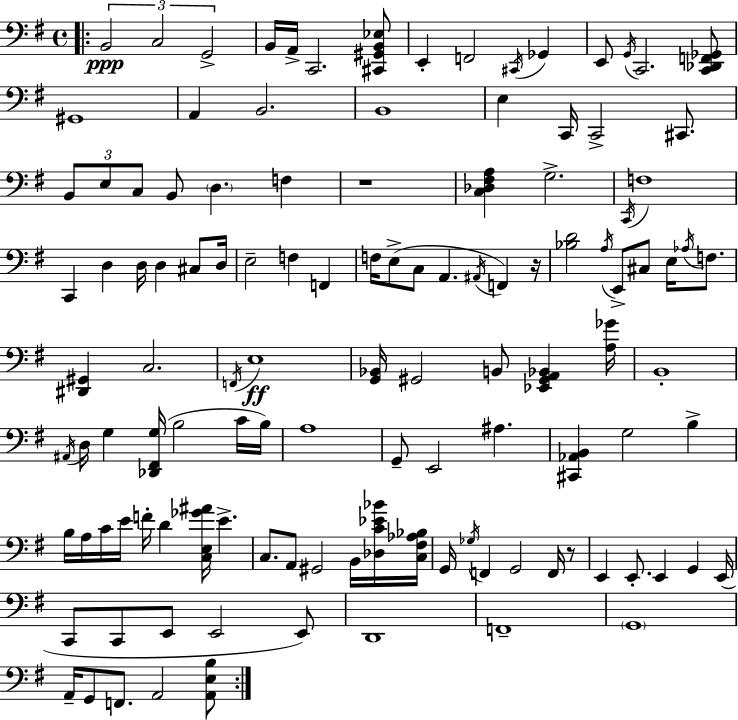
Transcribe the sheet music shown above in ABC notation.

X:1
T:
M:C
L:1/8
K:G clef=bass
|: (3!ppp!B,,4 C,4 !accent!G,,4 | B,,/2 !accent!A,,/2 C,,6 [^C,,^G,,B,,_E,] | .E,,2 =F,,4 {/^C,,/2} _G,,2 | E,, {/G,,/2} C,,6 [C,,_D,,=F,,_G,,] |
^G,,8 | A,,2 B,,6 | B,,8 | E,2 C,,/2 !accent!C,,4 ^C,,3/2 |
(3B,, E, C, B,, D,3 =F,2 | z8 | [C,_D,F,A,]2 !accent!G,6 | {/C,,/2} =F,8 |
C,,2 D,2 D,/2 D,2 ^C, D,/2 | !tenuto!E,4 =F,2 =F,,2 | =F,/2 (!accent!E, C, A,,3 {/^A,,/2} =F,,2) z/2 | [_B,D]4 {/A,/2} !accent!E,, ^C, E,/2 {/_A,/2} =F,3/2 |
[^D,,^G,,]2 C,6 | {/=F,,/2} !ff!E,8 | [G,,_B,,]/2 ^G,,4 =B,, [_E,,^G,,A,,_B,,]2 [A,_G]/2 | .B,,8 |
{/^A,,/2} D,/2 G,2 ([_D,,F,,G,]/2 B,4 C/2 B,/2) | A,8 | !tenuto!G,, E,,4 ^A,3 | [^C,,_A,,B,,]2 G,4 !accent!B,2 |
B,/2 A,/2 C/2 E/2 .=F/2 D2 [C,E,_G^A]/2 !accent!E3 | C,3/2 A,, ^G,,4 B,,/2 [_D,C_E_B]/2 [C,F,_A,_B,]/2 | G,,/2 {/_G,/2} =F,,2 =G,,4 =F,,/2 z | E,,2 .E,,3/2 E,,2 G,,2 (E,,/2 |
C,, C,, E,, E,,4 E,,) | D,,8 | !tenuto!=F,,8 | G,,8 |
!tenuto!A,,/2 G,, =F,,3/2 A,,4 [A,,E,B,] :|